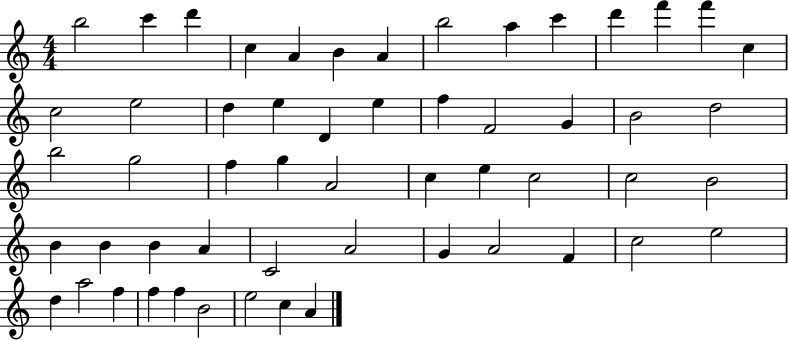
X:1
T:
M:4/4
L:1/8
K:C
b4 c'2 d'2 | c2 A2 B2 A2 | b4 a2 c'2 | d'2 f'2 f'2 c2 |
c4 e4 | d2 e2 D2 e2 | f2 F4 G2 | B4 d4 |
b4 g4 | f2 g2 A4 | c2 e2 c4 | c4 B4 |
B2 B2 B2 A2 | C4 A4 | G2 A4 F2 | c4 e4 |
d2 a4 f2 | f2 f2 B4 | e4 c2 A2 |]